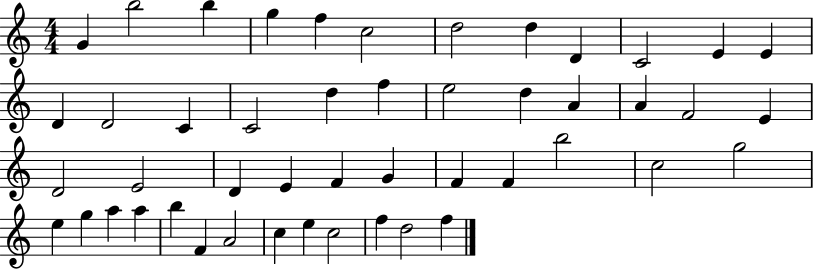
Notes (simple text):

G4/q B5/h B5/q G5/q F5/q C5/h D5/h D5/q D4/q C4/h E4/q E4/q D4/q D4/h C4/q C4/h D5/q F5/q E5/h D5/q A4/q A4/q F4/h E4/q D4/h E4/h D4/q E4/q F4/q G4/q F4/q F4/q B5/h C5/h G5/h E5/q G5/q A5/q A5/q B5/q F4/q A4/h C5/q E5/q C5/h F5/q D5/h F5/q